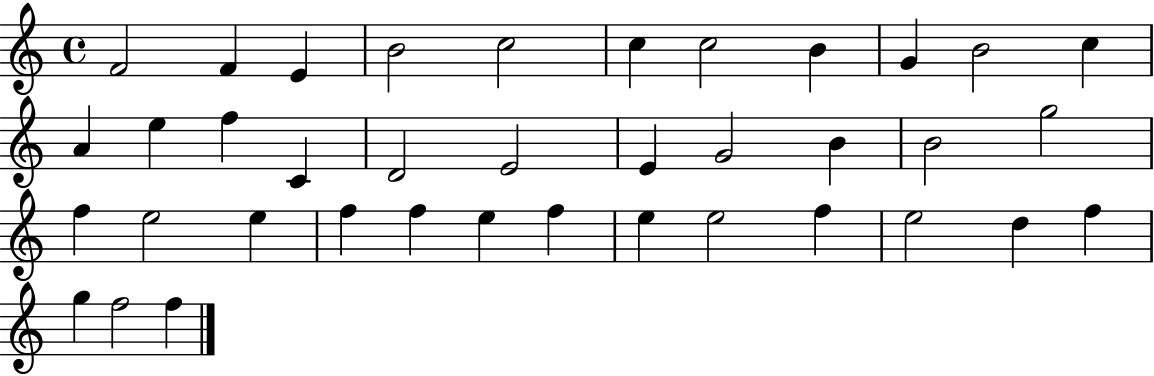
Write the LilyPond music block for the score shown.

{
  \clef treble
  \time 4/4
  \defaultTimeSignature
  \key c \major
  f'2 f'4 e'4 | b'2 c''2 | c''4 c''2 b'4 | g'4 b'2 c''4 | \break a'4 e''4 f''4 c'4 | d'2 e'2 | e'4 g'2 b'4 | b'2 g''2 | \break f''4 e''2 e''4 | f''4 f''4 e''4 f''4 | e''4 e''2 f''4 | e''2 d''4 f''4 | \break g''4 f''2 f''4 | \bar "|."
}